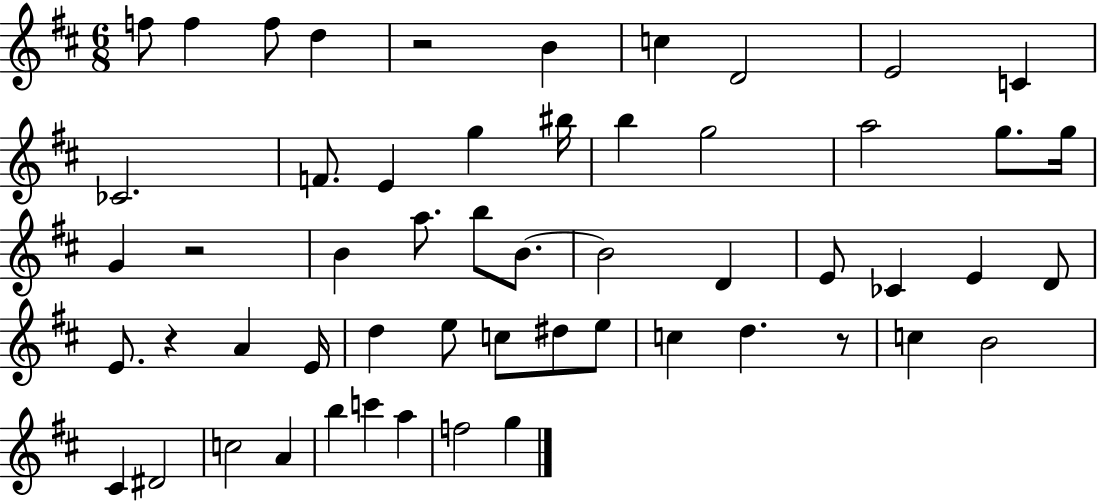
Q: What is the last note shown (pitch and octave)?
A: G5